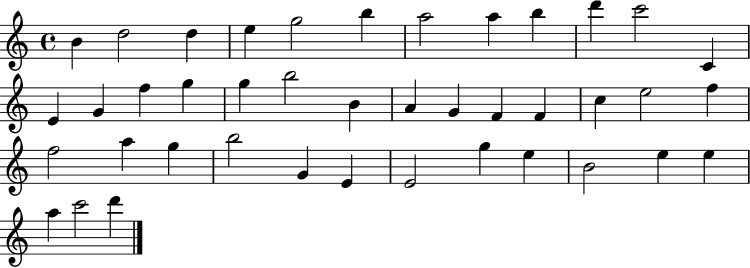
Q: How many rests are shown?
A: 0